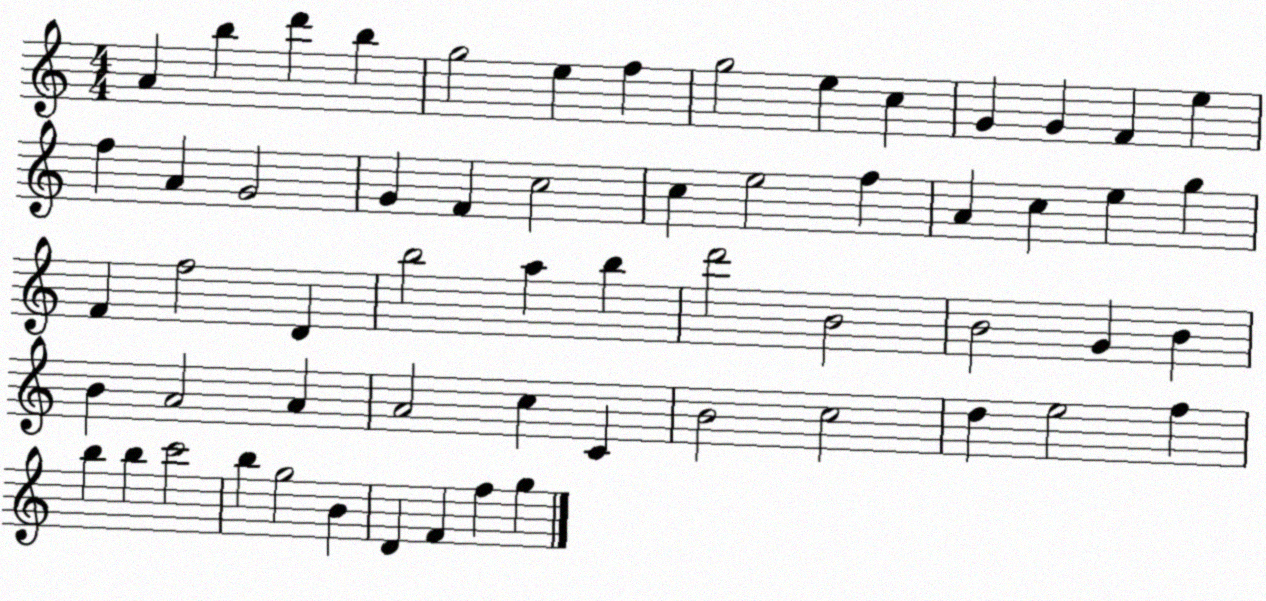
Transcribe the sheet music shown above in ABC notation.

X:1
T:
M:4/4
L:1/8
K:C
A2 b2 d'2 b2 | g4 e2 f2 | g4 e2 c2 | G2 G2 F2 e2 |
f2 A2 G4 | G2 F2 c4 | c2 e4 f2 | A2 c2 e2 g2 |
F2 f4 D2 | b4 a2 b2 | d'4 B4 | B4 G2 B2 |
B2 A4 A2 | A4 c2 C2 | B4 c4 | d2 e4 f2 |
b2 b2 c'4 | b2 g4 B2 | D2 F2 f2 g2 |]